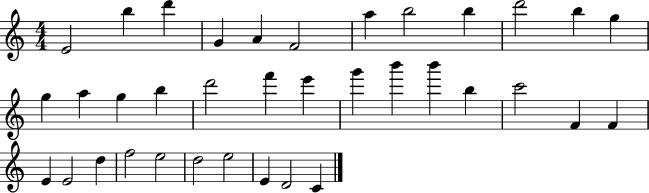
E4/h B5/q D6/q G4/q A4/q F4/h A5/q B5/h B5/q D6/h B5/q G5/q G5/q A5/q G5/q B5/q D6/h F6/q E6/q G6/q B6/q B6/q B5/q C6/h F4/q F4/q E4/q E4/h D5/q F5/h E5/h D5/h E5/h E4/q D4/h C4/q